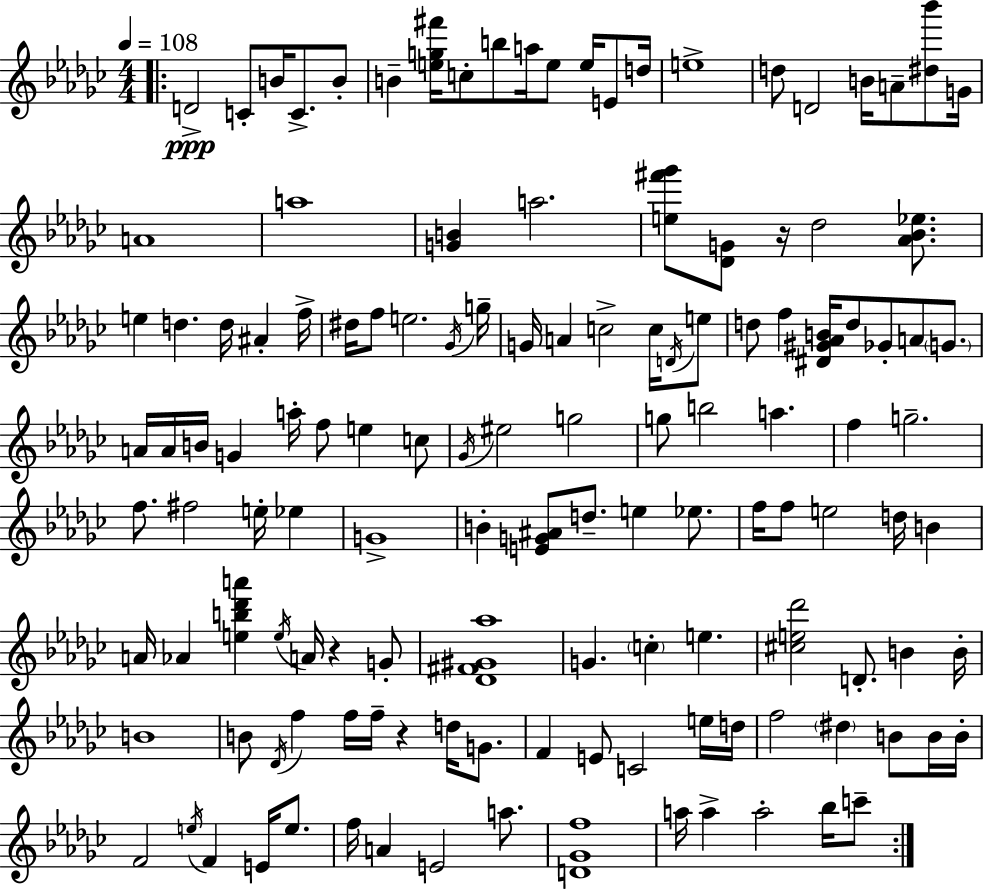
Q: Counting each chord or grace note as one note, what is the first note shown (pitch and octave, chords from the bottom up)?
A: D4